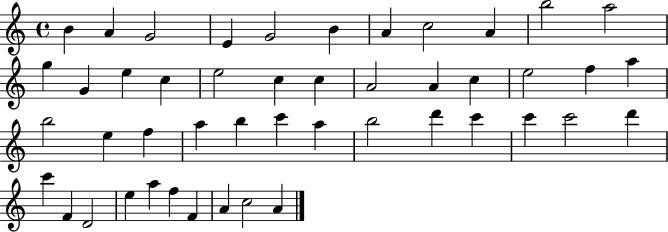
B4/q A4/q G4/h E4/q G4/h B4/q A4/q C5/h A4/q B5/h A5/h G5/q G4/q E5/q C5/q E5/h C5/q C5/q A4/h A4/q C5/q E5/h F5/q A5/q B5/h E5/q F5/q A5/q B5/q C6/q A5/q B5/h D6/q C6/q C6/q C6/h D6/q C6/q F4/q D4/h E5/q A5/q F5/q F4/q A4/q C5/h A4/q